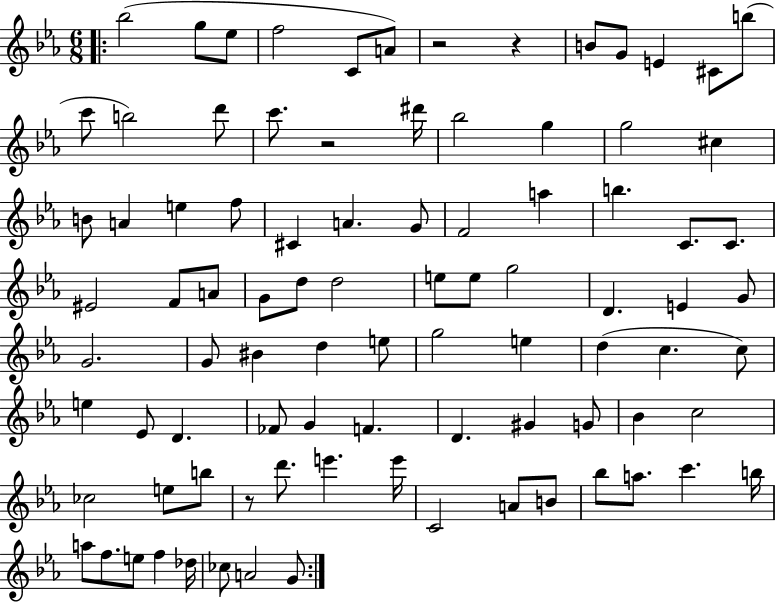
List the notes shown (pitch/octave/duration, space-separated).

Bb5/h G5/e Eb5/e F5/h C4/e A4/e R/h R/q B4/e G4/e E4/q C#4/e B5/e C6/e B5/h D6/e C6/e. R/h D#6/s Bb5/h G5/q G5/h C#5/q B4/e A4/q E5/q F5/e C#4/q A4/q. G4/e F4/h A5/q B5/q. C4/e. C4/e. E#4/h F4/e A4/e G4/e D5/e D5/h E5/e E5/e G5/h D4/q. E4/q G4/e G4/h. G4/e B#4/q D5/q E5/e G5/h E5/q D5/q C5/q. C5/e E5/q Eb4/e D4/q. Fb4/e G4/q F4/q. D4/q. G#4/q G4/e Bb4/q C5/h Cb5/h E5/e B5/e R/e D6/e. E6/q. E6/s C4/h A4/e B4/e Bb5/e A5/e. C6/q. B5/s A5/e F5/e. E5/e F5/q Db5/s Cb5/e A4/h G4/e